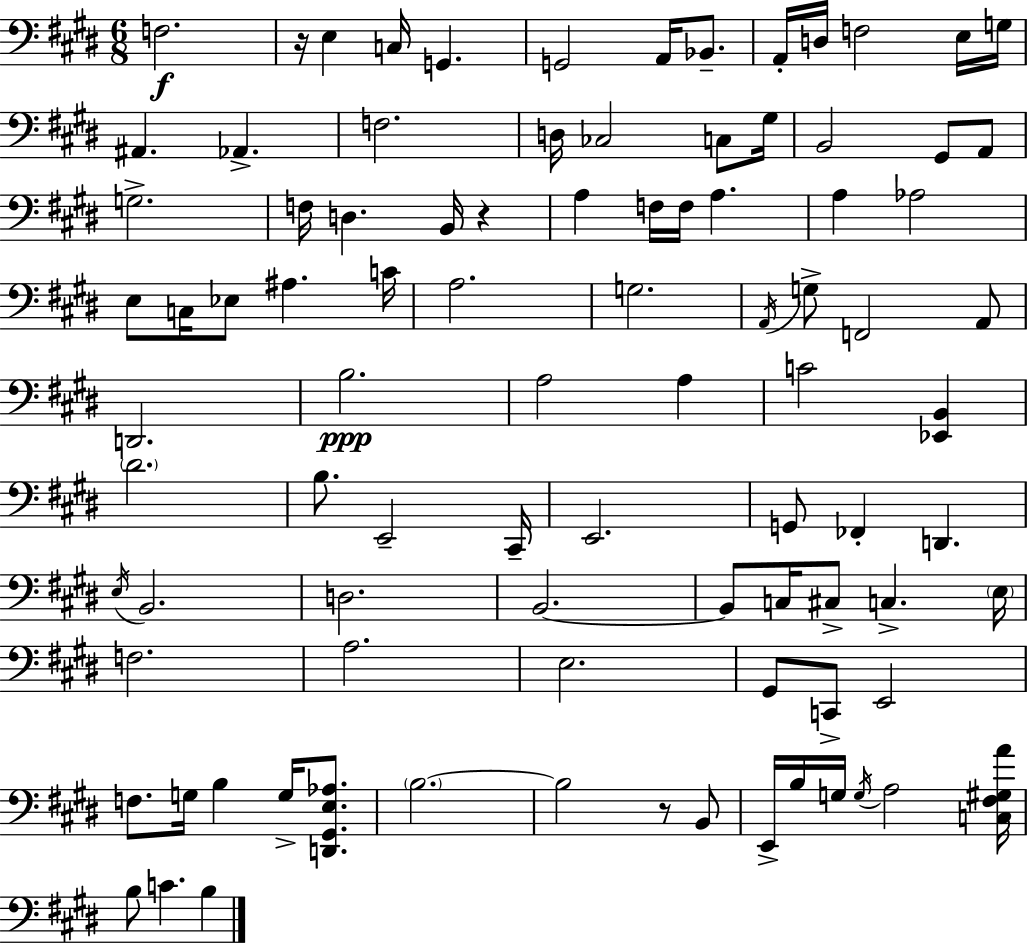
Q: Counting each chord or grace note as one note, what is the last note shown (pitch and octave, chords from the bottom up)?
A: B3